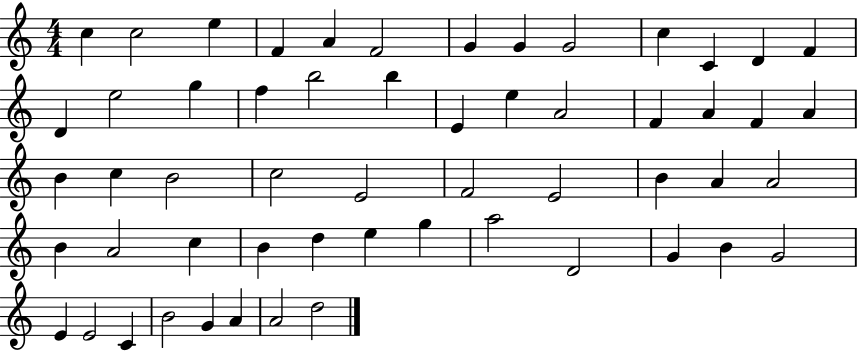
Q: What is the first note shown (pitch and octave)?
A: C5